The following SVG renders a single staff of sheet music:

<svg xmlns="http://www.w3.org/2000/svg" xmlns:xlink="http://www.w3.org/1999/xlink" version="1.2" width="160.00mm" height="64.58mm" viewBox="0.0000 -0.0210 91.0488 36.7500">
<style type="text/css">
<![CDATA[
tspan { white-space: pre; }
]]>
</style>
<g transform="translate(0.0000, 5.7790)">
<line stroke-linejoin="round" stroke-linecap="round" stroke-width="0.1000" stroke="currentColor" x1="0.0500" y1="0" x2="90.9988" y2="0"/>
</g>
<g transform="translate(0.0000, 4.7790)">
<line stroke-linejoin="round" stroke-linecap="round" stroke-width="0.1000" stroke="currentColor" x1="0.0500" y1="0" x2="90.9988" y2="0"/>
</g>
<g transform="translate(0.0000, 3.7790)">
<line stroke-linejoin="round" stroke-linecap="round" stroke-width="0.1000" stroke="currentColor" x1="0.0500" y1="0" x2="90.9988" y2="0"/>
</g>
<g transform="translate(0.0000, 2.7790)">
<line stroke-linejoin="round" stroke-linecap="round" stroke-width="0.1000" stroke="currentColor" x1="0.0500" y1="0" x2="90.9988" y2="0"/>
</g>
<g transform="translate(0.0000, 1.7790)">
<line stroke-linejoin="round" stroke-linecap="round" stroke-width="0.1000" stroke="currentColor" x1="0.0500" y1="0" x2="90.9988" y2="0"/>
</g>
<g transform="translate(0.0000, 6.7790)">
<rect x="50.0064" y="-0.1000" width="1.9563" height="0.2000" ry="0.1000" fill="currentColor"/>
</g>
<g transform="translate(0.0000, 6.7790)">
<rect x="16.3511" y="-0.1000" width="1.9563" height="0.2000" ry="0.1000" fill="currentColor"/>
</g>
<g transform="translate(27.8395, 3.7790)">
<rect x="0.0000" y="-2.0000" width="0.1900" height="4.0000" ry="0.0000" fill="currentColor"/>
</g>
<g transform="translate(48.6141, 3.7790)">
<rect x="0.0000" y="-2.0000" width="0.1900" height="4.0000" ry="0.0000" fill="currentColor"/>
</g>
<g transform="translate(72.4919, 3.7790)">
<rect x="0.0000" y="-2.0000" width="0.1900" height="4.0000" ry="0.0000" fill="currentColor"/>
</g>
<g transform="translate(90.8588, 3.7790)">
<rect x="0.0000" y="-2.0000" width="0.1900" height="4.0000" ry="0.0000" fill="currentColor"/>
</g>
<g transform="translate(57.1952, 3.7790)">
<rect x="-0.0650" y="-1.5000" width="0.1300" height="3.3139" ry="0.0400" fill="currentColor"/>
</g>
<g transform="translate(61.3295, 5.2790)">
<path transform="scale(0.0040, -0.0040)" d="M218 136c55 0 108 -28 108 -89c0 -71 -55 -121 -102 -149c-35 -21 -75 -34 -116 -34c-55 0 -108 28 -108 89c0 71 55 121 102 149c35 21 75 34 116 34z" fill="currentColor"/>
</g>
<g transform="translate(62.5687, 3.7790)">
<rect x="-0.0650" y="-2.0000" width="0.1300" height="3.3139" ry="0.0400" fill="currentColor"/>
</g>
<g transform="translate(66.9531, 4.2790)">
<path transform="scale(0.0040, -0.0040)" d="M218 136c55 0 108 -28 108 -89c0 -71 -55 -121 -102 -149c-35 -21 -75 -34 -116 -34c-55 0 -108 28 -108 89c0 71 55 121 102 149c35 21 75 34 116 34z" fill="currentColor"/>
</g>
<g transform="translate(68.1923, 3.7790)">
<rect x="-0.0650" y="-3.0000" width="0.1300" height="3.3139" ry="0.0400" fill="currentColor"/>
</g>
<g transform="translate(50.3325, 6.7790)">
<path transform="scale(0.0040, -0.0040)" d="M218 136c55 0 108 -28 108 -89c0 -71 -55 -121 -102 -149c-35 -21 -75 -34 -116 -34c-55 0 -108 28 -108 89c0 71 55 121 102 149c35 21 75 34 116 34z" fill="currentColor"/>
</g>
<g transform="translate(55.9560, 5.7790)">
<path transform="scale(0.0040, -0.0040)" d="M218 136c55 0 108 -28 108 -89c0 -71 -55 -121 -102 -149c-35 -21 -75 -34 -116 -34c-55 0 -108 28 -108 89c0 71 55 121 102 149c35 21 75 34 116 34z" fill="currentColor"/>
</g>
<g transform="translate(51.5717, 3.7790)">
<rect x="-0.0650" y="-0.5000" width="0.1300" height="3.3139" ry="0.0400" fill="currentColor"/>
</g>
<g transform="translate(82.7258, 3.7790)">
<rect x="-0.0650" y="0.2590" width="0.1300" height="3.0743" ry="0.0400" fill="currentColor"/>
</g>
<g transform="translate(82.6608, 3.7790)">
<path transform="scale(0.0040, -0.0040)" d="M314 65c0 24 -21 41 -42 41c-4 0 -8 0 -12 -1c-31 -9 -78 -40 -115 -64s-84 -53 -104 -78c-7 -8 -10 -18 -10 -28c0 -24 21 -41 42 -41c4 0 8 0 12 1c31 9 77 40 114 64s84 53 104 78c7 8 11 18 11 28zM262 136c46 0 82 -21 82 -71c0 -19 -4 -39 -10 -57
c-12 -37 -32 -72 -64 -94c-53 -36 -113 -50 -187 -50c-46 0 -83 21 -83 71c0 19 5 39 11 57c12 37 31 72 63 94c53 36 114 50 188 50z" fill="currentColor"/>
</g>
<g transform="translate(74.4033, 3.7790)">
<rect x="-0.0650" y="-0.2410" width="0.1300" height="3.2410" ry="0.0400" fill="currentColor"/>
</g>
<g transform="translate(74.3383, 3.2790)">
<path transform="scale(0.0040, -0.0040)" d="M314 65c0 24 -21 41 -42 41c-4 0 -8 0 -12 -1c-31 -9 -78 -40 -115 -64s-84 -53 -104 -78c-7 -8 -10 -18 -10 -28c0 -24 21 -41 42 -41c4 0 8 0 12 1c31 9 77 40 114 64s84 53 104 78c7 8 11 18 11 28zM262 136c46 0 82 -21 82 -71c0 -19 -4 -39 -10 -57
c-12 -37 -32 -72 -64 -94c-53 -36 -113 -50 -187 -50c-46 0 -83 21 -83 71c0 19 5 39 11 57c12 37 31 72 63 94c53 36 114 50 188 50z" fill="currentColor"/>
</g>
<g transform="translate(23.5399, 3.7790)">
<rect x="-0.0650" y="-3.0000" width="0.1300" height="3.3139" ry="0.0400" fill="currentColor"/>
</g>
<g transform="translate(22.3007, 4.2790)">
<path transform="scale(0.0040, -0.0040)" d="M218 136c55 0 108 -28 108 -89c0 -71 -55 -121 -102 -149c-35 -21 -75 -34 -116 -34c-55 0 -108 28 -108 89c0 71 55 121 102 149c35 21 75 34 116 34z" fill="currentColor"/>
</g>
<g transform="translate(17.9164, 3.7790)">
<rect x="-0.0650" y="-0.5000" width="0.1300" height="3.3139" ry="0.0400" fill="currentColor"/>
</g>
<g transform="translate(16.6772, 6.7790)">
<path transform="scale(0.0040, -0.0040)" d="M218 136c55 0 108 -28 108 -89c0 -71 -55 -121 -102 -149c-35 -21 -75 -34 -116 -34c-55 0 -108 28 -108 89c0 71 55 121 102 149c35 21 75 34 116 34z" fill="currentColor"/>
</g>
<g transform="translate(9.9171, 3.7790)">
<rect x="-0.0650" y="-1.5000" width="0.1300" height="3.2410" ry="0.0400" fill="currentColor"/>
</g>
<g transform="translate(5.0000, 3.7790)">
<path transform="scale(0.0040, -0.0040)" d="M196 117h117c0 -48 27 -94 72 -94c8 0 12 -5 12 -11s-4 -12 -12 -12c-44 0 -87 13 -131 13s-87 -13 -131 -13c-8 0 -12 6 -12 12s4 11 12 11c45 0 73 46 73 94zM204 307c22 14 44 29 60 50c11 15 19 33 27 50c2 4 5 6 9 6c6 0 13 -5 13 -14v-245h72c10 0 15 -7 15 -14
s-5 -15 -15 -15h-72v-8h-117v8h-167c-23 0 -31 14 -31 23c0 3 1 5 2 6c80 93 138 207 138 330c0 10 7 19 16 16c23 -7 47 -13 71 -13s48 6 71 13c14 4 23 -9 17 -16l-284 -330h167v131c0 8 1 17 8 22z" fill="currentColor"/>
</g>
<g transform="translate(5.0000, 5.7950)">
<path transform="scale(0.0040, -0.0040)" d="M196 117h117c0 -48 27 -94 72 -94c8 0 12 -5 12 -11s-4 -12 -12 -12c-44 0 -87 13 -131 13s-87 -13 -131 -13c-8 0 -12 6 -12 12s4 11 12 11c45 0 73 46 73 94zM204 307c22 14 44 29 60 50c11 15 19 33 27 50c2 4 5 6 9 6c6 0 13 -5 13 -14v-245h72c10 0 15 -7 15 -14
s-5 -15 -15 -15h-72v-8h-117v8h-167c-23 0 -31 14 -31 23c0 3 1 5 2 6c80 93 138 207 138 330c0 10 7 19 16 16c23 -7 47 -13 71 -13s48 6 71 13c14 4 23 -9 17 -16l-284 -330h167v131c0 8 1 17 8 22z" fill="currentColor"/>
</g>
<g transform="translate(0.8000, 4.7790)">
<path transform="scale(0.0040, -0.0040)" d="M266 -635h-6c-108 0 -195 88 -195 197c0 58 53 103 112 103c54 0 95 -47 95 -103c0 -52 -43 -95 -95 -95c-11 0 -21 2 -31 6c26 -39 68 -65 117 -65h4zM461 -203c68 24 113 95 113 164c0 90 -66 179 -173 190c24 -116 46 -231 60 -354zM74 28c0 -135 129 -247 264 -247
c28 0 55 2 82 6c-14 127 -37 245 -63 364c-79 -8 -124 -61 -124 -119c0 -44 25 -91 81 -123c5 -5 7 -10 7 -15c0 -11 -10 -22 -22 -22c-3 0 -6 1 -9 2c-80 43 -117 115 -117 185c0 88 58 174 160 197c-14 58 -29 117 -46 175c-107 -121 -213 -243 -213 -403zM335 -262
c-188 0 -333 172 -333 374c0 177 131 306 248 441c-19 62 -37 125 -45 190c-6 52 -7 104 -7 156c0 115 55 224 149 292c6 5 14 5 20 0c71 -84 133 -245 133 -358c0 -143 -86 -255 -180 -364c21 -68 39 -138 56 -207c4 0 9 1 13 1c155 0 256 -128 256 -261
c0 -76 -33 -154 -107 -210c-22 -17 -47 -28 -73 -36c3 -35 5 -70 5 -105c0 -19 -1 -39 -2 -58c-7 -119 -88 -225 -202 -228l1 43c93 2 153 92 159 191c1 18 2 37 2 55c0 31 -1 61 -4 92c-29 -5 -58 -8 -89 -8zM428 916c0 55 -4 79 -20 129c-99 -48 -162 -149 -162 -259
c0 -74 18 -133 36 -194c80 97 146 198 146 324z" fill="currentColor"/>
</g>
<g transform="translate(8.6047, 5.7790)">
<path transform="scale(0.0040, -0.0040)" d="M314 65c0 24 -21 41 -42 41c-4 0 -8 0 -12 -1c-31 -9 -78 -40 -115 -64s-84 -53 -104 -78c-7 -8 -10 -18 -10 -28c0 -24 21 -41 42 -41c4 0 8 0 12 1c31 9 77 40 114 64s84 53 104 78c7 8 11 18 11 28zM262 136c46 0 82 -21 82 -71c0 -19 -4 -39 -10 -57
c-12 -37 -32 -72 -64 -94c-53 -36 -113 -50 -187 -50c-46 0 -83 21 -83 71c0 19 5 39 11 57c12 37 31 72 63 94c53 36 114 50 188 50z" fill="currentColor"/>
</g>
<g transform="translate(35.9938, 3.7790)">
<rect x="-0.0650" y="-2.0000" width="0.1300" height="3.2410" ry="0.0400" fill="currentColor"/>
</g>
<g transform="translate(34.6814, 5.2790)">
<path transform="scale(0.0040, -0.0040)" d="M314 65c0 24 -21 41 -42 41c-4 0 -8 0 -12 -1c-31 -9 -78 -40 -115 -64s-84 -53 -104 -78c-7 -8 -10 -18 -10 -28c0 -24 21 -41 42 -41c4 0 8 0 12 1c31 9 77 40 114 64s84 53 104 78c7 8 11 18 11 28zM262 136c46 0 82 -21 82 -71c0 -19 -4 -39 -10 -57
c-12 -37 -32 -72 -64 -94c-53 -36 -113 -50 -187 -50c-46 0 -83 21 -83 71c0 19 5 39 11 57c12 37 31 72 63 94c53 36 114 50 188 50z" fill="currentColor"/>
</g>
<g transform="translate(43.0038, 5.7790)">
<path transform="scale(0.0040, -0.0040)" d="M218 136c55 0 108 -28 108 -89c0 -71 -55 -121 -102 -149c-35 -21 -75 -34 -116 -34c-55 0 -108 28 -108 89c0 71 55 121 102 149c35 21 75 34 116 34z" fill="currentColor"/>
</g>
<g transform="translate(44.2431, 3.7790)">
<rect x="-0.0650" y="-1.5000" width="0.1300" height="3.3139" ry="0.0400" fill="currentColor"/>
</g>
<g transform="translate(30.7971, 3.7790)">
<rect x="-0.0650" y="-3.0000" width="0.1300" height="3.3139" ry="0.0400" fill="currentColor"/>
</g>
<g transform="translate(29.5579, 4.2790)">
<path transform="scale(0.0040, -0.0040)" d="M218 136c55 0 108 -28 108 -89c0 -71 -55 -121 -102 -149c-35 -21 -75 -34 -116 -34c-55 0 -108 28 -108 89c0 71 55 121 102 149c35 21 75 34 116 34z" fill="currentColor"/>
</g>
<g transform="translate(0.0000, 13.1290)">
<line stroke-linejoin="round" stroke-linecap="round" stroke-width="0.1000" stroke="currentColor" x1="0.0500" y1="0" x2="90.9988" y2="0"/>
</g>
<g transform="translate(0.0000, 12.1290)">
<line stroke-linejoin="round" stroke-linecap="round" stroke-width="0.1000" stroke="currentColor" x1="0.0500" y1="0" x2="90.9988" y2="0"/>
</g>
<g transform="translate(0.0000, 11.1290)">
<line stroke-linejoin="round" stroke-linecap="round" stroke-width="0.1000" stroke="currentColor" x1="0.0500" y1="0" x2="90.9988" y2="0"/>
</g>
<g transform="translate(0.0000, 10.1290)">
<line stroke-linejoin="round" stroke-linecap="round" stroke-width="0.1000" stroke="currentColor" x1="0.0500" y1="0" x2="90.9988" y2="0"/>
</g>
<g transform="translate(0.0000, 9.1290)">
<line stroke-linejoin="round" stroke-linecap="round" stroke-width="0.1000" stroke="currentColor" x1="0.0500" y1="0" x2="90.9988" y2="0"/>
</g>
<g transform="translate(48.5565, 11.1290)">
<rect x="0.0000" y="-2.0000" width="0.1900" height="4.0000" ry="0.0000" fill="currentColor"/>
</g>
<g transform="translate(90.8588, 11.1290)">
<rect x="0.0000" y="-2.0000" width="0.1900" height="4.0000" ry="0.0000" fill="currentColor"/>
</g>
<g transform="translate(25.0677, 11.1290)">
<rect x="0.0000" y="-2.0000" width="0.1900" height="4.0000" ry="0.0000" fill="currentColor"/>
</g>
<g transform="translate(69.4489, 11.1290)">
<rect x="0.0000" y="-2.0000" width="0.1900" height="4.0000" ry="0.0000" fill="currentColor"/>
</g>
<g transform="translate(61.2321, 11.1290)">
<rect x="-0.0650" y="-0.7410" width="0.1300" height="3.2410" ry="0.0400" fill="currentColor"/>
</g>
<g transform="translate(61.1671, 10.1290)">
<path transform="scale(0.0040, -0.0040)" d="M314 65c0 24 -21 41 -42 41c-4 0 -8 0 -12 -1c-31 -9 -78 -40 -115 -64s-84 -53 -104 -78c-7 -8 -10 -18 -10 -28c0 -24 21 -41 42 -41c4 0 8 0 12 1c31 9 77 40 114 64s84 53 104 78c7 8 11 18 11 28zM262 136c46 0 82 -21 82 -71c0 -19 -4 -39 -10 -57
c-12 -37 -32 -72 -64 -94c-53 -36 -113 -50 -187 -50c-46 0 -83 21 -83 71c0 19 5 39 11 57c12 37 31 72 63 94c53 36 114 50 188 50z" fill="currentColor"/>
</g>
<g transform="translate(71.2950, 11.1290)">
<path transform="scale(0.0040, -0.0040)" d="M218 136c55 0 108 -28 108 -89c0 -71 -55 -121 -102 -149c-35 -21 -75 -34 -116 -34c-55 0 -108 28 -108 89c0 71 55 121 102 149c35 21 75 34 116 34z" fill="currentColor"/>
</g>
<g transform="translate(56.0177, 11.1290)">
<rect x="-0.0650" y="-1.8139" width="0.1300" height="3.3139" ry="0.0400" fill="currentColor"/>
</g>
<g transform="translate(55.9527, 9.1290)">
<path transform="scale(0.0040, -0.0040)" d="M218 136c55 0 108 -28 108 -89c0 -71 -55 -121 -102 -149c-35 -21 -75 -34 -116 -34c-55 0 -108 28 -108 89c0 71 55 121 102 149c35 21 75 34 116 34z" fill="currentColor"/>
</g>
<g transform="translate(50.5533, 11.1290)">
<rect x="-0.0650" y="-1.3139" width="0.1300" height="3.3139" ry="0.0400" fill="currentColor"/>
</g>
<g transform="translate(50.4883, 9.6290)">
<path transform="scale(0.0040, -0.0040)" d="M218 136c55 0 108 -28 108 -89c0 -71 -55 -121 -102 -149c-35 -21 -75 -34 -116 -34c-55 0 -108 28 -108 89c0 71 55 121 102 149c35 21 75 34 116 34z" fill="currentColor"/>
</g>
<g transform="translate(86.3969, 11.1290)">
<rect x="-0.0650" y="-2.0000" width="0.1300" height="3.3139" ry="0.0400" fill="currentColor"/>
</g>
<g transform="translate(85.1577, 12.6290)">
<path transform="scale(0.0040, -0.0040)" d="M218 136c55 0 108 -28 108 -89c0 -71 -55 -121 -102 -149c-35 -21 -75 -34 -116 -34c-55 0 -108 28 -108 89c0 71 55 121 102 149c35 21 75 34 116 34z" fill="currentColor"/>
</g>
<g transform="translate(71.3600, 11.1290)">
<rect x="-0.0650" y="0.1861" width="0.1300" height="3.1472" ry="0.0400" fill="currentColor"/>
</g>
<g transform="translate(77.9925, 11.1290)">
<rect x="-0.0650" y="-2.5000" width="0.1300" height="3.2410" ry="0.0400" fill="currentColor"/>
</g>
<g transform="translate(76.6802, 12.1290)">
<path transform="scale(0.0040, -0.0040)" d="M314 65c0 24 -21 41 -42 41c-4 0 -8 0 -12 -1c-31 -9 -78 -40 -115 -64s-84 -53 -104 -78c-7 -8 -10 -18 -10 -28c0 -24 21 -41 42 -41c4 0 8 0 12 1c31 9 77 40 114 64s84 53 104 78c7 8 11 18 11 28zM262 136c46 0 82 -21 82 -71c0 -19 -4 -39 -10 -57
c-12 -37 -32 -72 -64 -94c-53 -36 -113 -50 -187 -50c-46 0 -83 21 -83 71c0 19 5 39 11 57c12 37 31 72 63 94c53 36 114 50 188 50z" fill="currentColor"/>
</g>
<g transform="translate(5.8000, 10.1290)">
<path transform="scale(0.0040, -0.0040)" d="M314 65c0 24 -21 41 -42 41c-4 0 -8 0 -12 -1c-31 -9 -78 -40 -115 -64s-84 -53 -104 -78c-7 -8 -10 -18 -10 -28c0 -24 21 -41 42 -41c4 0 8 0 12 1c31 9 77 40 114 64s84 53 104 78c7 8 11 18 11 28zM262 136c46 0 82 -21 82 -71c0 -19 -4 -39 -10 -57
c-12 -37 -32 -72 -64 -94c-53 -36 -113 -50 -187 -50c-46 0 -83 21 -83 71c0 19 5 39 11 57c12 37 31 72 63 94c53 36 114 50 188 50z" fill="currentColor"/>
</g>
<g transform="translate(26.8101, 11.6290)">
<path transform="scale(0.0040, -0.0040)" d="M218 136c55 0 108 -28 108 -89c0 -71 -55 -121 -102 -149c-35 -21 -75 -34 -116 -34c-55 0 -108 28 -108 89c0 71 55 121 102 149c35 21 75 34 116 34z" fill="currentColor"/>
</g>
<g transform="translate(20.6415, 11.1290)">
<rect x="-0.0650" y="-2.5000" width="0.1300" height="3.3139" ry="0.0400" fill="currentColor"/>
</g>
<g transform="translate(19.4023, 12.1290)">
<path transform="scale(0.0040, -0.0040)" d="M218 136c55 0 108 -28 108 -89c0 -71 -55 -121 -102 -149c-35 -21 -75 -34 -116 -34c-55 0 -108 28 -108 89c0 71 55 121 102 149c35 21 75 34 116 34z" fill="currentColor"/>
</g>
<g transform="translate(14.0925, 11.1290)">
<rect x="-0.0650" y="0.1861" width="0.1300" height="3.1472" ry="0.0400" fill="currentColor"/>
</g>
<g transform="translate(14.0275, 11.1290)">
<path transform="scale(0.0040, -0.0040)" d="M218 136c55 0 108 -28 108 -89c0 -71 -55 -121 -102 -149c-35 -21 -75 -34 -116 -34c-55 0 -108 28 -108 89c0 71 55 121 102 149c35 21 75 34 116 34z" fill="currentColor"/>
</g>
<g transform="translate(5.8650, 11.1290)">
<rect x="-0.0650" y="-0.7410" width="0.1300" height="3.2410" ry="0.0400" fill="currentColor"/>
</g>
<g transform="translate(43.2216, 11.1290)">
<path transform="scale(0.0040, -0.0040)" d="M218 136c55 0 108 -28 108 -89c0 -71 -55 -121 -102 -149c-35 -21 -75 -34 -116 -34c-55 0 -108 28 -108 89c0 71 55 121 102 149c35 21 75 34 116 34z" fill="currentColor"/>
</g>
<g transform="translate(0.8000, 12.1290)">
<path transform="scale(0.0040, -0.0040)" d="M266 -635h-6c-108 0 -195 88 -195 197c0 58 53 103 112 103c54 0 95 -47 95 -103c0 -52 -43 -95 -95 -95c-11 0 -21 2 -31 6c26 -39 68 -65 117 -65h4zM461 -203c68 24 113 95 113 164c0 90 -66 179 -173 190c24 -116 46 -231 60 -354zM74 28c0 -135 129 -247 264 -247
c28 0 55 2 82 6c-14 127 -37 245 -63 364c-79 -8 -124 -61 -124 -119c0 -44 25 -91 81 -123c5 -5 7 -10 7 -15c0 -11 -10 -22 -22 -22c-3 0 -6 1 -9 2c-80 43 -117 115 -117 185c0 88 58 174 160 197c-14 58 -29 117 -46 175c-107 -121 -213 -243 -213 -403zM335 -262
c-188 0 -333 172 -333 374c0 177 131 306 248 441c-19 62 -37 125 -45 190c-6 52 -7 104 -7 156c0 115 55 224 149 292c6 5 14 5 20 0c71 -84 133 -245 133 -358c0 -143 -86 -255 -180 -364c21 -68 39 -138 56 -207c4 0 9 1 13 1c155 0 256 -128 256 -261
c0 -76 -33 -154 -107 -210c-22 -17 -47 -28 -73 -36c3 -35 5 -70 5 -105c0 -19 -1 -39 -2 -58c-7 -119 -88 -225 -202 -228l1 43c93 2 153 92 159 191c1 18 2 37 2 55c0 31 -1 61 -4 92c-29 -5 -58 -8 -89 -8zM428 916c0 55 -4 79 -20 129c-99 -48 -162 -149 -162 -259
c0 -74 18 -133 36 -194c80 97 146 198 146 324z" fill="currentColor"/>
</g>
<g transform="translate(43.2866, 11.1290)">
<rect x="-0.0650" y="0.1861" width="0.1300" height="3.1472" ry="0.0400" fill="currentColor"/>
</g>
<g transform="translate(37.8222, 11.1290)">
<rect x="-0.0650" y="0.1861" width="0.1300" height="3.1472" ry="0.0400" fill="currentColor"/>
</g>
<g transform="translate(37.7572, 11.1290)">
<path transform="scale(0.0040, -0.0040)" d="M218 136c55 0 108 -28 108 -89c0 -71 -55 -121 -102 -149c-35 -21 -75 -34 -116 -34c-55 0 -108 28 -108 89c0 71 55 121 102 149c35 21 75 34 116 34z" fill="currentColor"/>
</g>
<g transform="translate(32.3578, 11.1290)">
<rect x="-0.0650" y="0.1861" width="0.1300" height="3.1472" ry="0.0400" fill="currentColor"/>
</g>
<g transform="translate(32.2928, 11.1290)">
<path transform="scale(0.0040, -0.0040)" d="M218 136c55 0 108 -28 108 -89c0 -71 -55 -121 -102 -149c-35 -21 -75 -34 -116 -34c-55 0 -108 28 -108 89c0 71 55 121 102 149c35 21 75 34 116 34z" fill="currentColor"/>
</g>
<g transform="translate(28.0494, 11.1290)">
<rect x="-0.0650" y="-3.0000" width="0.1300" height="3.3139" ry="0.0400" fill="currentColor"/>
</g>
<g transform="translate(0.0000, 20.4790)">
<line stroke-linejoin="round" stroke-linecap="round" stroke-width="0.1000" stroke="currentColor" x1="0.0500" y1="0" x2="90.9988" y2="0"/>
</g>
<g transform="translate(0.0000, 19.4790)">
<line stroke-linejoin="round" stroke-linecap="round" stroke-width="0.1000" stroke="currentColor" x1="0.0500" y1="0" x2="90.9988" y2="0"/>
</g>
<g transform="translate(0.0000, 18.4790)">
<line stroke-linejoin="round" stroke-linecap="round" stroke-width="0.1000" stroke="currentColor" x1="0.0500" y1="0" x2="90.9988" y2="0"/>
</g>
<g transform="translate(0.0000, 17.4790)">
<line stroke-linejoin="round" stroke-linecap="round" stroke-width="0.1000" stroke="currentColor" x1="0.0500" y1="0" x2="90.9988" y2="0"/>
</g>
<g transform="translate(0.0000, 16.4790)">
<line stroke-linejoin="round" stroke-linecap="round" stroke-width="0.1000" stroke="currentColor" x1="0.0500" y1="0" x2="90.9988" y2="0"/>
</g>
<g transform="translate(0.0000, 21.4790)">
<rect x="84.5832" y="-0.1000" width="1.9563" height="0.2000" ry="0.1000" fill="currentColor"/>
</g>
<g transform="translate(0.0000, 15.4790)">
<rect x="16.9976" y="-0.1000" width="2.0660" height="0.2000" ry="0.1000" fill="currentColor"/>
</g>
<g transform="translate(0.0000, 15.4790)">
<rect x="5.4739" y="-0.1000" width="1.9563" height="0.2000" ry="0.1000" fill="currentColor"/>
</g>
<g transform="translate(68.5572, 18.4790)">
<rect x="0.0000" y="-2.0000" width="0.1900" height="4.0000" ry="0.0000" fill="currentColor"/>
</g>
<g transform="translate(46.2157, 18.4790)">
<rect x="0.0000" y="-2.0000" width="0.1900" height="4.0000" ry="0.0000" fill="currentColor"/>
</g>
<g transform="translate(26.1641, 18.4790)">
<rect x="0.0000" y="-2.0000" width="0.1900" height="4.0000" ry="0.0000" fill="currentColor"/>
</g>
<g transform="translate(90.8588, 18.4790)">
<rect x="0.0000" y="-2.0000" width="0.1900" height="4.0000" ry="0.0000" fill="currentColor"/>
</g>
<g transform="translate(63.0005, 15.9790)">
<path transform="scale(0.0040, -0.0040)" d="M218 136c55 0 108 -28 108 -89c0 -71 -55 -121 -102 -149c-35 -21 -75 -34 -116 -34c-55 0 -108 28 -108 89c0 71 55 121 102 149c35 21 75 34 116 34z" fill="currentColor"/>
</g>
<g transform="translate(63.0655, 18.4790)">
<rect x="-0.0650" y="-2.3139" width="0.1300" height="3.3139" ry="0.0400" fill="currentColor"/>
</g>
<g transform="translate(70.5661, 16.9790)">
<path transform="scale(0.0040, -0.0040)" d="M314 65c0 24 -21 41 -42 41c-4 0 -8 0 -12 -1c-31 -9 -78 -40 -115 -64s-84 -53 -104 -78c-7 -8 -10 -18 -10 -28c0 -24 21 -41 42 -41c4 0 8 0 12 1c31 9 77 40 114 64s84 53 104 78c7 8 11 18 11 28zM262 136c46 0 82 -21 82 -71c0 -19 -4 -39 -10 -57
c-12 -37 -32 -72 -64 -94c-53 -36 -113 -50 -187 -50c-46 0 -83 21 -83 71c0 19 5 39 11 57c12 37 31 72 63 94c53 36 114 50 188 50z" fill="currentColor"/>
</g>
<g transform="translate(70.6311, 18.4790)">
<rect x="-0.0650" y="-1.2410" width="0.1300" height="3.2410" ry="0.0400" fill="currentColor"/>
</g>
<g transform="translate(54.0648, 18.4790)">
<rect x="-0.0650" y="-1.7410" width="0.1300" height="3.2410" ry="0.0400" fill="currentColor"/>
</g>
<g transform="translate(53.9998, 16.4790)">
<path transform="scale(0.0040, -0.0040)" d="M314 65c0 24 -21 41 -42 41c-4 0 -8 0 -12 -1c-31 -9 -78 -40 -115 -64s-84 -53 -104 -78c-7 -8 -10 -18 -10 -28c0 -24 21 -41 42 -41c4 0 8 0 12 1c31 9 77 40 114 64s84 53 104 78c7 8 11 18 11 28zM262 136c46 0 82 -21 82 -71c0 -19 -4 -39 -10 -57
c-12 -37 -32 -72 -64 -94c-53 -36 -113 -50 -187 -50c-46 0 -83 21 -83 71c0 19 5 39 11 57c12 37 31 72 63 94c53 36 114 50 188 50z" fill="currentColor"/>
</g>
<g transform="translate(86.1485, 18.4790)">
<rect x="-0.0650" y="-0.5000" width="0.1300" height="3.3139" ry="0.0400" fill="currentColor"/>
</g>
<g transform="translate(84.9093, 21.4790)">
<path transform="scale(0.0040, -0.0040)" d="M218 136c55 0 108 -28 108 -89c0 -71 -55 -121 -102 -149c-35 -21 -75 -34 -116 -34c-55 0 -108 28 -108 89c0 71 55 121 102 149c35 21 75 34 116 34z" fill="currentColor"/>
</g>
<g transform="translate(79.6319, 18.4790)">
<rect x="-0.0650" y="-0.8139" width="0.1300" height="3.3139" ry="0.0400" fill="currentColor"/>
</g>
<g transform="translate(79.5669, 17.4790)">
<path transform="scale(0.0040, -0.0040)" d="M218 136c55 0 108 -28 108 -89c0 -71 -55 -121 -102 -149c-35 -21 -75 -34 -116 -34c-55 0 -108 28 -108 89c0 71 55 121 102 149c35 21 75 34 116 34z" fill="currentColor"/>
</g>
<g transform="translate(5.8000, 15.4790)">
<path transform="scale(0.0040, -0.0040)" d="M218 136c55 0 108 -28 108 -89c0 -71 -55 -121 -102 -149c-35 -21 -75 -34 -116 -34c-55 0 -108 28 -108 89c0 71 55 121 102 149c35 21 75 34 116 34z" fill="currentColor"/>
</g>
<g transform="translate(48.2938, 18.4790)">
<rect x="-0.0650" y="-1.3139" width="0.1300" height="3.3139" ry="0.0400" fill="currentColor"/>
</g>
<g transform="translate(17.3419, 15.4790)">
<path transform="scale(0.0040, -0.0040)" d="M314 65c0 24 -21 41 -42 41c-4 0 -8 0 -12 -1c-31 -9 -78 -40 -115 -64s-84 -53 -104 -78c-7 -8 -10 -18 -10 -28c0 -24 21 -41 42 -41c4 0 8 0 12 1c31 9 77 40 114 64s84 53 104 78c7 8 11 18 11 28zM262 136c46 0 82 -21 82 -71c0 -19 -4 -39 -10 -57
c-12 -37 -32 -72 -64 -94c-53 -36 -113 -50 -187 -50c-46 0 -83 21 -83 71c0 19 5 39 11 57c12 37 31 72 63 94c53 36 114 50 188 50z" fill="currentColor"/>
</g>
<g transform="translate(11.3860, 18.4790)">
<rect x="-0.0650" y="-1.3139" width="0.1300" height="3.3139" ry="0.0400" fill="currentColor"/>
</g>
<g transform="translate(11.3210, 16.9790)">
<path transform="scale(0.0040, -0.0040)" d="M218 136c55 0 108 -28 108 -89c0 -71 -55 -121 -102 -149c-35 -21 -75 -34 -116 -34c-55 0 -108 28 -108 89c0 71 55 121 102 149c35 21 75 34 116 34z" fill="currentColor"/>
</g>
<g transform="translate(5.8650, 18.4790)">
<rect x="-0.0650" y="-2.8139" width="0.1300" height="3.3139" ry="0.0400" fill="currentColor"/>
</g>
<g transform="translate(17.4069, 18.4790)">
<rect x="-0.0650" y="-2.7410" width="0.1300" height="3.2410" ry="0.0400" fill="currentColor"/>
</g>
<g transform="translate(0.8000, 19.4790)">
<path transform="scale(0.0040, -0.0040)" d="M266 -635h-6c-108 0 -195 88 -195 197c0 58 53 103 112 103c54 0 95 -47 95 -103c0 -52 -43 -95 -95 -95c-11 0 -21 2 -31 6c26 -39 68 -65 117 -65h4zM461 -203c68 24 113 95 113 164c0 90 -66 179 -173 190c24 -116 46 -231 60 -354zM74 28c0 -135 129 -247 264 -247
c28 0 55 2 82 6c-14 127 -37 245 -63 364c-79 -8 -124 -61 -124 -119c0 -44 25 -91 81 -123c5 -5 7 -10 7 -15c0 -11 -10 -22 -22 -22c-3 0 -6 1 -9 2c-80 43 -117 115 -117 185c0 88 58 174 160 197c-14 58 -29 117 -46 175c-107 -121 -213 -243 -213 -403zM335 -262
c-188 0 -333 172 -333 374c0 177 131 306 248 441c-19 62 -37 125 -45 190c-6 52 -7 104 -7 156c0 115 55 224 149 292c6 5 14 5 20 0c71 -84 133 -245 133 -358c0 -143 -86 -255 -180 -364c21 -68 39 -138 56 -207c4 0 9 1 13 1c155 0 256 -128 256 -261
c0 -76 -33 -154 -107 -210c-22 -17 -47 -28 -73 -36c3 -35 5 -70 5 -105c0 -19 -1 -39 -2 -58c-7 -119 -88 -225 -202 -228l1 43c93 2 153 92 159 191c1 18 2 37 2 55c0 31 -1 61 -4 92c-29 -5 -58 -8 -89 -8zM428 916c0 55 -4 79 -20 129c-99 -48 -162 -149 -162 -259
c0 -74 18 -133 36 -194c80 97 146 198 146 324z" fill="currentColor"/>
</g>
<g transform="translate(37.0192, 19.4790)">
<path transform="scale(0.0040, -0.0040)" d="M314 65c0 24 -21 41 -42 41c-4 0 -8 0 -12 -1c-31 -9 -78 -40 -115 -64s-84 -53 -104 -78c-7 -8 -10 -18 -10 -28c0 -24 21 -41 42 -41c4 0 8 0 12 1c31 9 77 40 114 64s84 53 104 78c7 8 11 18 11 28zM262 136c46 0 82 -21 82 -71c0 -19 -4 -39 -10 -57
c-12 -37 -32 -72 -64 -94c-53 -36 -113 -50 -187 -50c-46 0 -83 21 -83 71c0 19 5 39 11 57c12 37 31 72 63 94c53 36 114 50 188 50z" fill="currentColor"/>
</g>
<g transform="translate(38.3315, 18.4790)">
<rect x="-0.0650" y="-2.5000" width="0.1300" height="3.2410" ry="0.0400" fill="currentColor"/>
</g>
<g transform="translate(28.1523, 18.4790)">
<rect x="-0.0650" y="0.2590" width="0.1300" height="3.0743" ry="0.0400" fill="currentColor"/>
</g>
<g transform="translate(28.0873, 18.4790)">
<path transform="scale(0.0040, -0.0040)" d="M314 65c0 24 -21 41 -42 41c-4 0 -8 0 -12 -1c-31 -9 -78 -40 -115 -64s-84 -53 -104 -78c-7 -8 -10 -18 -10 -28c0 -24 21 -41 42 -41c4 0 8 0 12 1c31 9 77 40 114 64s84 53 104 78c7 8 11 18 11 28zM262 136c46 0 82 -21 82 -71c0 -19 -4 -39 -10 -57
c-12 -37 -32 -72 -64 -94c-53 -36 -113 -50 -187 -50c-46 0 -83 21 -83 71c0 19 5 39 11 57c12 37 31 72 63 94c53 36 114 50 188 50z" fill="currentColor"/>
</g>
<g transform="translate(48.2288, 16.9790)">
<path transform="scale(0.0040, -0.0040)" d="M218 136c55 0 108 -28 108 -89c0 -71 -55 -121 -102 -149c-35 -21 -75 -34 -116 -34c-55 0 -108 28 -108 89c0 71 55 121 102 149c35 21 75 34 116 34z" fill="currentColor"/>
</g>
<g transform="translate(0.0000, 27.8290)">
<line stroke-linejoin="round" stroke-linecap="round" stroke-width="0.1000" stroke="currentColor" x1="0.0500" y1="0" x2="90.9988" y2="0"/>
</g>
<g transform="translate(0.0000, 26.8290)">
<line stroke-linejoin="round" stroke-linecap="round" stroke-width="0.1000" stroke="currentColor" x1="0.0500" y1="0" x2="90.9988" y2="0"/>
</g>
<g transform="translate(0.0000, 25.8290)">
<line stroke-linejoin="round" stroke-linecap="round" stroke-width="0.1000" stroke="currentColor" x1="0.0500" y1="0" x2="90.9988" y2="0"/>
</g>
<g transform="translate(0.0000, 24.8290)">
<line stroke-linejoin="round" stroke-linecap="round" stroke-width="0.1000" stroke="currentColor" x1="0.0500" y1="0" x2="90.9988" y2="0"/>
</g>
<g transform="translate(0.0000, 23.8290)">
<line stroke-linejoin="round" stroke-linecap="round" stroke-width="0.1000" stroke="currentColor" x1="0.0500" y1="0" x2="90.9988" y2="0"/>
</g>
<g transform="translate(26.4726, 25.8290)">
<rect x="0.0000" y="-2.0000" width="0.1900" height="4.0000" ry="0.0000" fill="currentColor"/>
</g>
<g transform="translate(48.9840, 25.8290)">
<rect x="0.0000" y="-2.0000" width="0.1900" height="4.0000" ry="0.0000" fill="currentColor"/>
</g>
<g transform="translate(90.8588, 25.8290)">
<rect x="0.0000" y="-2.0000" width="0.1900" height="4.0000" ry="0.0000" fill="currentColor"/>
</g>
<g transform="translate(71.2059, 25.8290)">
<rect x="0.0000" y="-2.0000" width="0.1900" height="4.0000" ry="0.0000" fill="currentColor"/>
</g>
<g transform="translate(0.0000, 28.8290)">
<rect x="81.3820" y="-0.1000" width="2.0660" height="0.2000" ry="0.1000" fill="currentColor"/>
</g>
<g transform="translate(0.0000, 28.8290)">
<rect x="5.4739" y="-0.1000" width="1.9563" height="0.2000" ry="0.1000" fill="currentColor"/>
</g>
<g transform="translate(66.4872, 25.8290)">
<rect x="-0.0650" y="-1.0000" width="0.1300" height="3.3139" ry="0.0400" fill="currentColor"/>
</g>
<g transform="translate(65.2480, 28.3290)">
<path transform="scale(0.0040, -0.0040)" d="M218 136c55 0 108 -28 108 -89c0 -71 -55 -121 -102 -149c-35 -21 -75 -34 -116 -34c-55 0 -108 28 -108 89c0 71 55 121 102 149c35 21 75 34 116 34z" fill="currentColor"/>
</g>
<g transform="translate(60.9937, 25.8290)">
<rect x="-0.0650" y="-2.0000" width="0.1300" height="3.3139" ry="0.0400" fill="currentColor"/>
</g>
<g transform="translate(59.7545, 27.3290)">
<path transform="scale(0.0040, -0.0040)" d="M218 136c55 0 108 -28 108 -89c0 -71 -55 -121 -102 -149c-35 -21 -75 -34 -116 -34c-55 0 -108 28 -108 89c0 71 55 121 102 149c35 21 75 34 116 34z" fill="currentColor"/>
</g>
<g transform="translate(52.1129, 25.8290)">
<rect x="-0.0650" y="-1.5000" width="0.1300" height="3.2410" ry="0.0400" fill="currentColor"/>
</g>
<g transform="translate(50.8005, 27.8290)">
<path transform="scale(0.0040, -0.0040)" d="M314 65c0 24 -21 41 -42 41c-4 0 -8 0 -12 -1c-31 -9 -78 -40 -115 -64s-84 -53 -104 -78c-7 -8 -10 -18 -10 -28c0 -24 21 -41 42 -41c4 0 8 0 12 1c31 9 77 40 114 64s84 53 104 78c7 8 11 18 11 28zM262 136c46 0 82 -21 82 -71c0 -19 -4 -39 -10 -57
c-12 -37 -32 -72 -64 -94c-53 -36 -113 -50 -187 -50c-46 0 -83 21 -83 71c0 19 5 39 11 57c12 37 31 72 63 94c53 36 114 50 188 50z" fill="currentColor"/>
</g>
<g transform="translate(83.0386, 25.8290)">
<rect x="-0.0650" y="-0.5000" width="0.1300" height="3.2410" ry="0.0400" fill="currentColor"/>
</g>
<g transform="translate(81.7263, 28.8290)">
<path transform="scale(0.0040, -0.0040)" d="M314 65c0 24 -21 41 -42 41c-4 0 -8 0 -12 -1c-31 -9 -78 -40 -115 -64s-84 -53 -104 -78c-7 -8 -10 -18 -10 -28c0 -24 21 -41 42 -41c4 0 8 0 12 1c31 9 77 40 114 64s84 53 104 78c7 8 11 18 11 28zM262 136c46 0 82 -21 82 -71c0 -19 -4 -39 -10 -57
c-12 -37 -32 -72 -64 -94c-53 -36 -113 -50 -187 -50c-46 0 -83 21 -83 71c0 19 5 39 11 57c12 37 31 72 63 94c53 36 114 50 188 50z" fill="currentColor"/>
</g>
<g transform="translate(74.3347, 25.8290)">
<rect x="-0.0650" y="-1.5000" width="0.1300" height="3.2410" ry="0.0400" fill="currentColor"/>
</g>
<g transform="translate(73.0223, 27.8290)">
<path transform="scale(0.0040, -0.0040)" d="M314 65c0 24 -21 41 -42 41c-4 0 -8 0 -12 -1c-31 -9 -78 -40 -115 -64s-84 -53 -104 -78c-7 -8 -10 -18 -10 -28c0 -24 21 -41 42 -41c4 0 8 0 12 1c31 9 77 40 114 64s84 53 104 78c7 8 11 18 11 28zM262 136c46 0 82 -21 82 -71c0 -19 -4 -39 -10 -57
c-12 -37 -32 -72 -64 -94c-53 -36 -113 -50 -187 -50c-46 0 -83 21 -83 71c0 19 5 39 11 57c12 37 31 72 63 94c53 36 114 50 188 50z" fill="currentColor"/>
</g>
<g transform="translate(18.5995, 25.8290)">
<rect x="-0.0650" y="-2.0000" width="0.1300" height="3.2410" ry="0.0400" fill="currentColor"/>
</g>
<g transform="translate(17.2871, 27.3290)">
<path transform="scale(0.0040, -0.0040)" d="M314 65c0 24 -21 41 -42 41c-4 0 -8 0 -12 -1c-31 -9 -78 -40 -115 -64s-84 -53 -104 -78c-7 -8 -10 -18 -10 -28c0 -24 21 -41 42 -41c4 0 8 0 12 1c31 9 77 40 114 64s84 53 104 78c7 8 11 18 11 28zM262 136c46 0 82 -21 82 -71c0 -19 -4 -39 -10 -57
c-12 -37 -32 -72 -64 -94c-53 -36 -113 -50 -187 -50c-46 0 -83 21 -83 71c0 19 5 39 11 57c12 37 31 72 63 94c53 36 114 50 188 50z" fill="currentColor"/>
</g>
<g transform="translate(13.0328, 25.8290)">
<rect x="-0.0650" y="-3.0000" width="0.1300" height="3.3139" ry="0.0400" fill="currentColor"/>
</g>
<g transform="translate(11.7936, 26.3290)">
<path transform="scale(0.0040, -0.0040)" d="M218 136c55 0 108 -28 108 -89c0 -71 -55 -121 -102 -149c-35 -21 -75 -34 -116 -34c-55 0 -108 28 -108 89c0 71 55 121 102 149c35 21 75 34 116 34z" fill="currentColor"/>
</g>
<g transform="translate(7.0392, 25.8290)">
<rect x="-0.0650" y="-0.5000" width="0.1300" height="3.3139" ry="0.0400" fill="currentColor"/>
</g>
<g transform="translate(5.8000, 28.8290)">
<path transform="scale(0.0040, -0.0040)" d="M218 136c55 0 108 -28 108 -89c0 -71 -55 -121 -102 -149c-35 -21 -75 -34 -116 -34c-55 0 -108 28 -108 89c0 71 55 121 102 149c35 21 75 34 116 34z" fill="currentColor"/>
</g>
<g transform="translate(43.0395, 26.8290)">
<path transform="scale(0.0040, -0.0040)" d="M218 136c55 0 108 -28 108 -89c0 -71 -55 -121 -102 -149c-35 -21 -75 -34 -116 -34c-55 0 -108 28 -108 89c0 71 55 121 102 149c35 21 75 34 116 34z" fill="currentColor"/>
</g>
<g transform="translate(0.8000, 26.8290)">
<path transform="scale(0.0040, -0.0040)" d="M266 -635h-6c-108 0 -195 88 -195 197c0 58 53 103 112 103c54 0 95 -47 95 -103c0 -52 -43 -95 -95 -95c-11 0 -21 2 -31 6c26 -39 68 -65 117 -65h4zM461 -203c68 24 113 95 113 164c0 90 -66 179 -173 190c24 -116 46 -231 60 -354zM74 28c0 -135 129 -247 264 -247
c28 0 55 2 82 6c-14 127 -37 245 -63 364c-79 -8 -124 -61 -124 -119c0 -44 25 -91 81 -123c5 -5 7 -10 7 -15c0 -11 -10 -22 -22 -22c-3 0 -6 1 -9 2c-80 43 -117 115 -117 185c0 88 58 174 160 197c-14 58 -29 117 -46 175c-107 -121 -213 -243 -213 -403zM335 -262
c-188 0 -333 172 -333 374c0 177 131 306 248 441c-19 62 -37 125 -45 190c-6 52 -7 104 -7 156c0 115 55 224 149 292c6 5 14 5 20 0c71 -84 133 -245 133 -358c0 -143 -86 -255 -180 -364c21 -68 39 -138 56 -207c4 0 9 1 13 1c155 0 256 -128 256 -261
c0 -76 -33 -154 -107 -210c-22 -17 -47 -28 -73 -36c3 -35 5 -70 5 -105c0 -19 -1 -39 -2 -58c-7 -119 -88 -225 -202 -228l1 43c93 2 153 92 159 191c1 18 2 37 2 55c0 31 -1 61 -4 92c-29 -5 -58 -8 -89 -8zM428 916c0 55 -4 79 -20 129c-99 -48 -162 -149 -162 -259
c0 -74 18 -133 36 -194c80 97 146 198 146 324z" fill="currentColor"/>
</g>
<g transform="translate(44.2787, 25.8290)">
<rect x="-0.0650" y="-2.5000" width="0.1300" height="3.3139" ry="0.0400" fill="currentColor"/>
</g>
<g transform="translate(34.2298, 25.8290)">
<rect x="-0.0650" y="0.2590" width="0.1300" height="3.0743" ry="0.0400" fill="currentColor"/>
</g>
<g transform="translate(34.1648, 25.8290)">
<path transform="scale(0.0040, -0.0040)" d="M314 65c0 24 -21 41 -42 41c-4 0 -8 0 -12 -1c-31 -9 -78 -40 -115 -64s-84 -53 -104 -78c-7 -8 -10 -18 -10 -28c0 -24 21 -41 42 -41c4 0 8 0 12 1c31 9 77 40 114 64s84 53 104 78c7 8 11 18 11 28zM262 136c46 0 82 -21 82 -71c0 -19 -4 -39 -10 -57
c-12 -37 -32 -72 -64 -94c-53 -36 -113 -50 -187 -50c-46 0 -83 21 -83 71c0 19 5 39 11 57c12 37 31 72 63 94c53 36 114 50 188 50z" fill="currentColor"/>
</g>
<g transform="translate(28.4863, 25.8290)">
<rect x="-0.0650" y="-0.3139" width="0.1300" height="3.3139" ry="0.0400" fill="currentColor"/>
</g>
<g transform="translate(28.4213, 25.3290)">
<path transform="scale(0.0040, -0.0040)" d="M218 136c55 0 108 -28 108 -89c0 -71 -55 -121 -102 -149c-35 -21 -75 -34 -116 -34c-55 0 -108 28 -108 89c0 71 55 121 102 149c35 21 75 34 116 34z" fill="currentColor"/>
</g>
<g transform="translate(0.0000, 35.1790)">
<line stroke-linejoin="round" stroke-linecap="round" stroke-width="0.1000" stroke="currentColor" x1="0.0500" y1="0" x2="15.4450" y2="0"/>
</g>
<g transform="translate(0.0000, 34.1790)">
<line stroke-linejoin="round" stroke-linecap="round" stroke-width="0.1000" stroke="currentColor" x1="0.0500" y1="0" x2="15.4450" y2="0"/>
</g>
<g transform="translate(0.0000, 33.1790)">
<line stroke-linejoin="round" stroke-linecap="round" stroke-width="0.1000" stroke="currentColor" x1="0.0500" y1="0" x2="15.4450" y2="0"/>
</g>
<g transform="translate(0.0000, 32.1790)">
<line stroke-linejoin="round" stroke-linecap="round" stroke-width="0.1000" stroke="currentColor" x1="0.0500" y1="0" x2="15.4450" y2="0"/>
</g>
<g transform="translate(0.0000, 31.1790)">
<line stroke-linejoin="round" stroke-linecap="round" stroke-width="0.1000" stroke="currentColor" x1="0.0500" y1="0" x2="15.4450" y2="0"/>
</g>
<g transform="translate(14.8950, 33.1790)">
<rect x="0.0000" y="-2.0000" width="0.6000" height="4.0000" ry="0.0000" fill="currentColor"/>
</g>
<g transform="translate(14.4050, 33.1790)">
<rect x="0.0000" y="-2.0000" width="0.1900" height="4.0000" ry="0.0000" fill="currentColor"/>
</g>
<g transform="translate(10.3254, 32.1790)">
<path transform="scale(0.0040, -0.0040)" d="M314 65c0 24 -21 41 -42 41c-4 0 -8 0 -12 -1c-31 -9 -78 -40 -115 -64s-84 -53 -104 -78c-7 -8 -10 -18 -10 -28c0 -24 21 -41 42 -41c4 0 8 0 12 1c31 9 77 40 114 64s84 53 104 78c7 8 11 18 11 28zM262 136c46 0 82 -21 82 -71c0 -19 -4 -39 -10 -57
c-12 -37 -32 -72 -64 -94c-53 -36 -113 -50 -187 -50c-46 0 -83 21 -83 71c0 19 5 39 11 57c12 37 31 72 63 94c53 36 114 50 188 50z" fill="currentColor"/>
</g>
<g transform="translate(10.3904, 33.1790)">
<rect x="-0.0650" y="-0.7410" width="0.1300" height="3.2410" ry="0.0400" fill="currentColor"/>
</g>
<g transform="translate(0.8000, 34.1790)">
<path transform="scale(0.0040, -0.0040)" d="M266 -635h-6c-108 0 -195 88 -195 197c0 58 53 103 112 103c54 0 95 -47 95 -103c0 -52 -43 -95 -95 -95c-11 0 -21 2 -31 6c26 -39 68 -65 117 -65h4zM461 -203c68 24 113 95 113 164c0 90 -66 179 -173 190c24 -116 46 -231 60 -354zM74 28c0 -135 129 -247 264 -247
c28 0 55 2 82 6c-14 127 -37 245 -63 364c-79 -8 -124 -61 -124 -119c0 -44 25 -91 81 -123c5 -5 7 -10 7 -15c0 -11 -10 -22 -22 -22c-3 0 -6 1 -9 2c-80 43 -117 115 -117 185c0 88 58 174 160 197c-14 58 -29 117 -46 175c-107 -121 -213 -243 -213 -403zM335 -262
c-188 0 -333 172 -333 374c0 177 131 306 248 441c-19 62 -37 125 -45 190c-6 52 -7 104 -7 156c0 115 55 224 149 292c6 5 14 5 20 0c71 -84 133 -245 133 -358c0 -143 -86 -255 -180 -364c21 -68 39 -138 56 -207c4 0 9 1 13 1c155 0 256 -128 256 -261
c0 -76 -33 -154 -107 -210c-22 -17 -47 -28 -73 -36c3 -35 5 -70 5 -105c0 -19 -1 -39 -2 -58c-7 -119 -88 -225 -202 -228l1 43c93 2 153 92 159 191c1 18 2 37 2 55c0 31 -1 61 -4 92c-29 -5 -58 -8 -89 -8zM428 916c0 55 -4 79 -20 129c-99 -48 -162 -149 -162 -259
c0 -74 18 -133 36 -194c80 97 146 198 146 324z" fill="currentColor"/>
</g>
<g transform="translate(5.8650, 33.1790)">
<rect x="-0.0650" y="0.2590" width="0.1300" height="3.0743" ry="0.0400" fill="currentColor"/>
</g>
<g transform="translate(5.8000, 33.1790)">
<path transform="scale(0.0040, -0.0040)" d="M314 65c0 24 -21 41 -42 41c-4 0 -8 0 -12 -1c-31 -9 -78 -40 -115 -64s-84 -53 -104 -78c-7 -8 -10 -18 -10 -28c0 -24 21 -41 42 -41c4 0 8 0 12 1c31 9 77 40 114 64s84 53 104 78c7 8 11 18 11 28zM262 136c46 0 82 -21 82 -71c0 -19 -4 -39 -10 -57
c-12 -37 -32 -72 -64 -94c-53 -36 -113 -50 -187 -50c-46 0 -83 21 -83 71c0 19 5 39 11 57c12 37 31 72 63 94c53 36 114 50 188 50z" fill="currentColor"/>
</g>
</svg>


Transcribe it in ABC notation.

X:1
T:
M:4/4
L:1/8
K:C
E4 C2 A2 | A2 F4 E2 | C2 E2 F2 A2 | c4 B4 |
d4 B2 G2 | A2 B2 B2 B2 | e2 f2 d4 | B2 G4 F2 |
a2 e2 a4 | B4 G4 | e2 f4 g2 | e4 d2 C2 |
C2 A2 F4 | c2 B4 G2 | E4 F2 D2 | E4 C4 |
B4 d4 |]